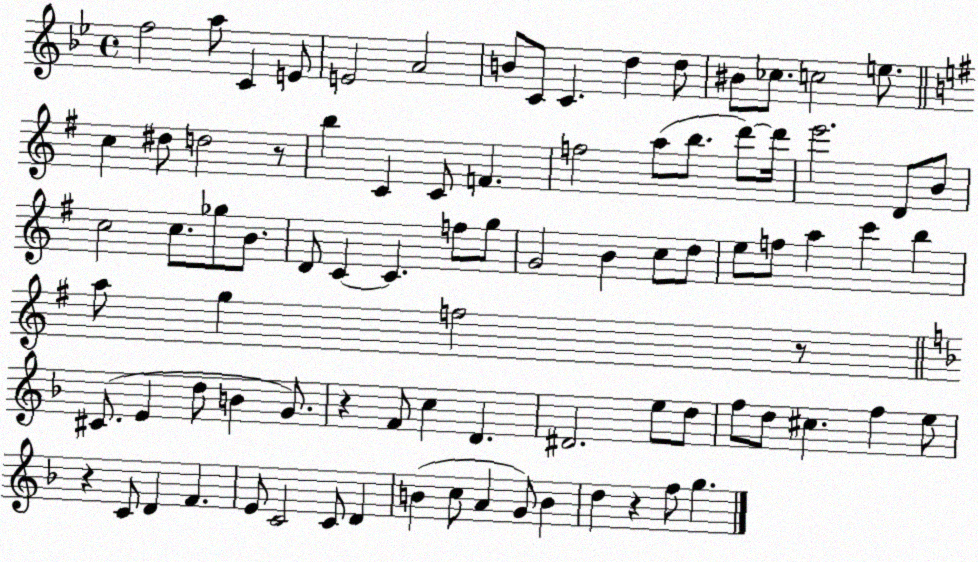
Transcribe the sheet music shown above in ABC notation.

X:1
T:
M:C
L:1/8
K:Bb
f4 a C2 =E | =E4 A4 | =B C C3 d2 d | ^B _c3/2 =c4 =e3/2 ||
K:G
c2 ^d =d4 z | b2 C2 C =F3 | =f4 (a b3/2 d'-) d'/2 | e'6 D B |
c4 c3/2 _g B3/2 | D C2- C3 =f g | G4 B2 c d | e =f a2 c'2 b2 |
a g2 =f4 z ||
K:F
(^C3/2 E2 d =B2 G3/2) | z2 F c2 D3 | ^D6 e =d | f d ^c3 f2 e |
z2 C D2 F3 | E C4 C D2 | (=B2 c A2 G) =B2 | d2 z2 f g3 |]